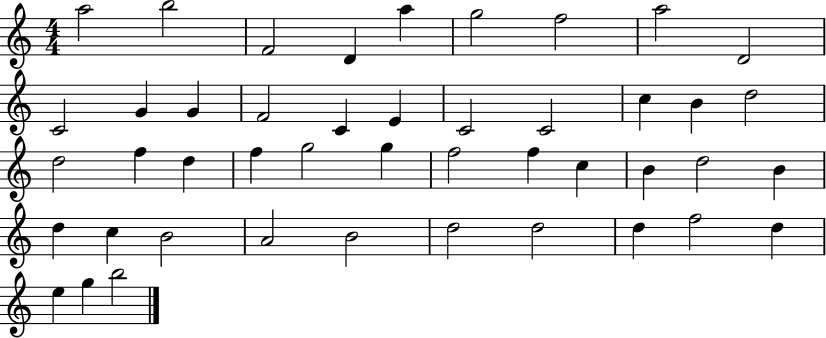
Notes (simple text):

A5/h B5/h F4/h D4/q A5/q G5/h F5/h A5/h D4/h C4/h G4/q G4/q F4/h C4/q E4/q C4/h C4/h C5/q B4/q D5/h D5/h F5/q D5/q F5/q G5/h G5/q F5/h F5/q C5/q B4/q D5/h B4/q D5/q C5/q B4/h A4/h B4/h D5/h D5/h D5/q F5/h D5/q E5/q G5/q B5/h